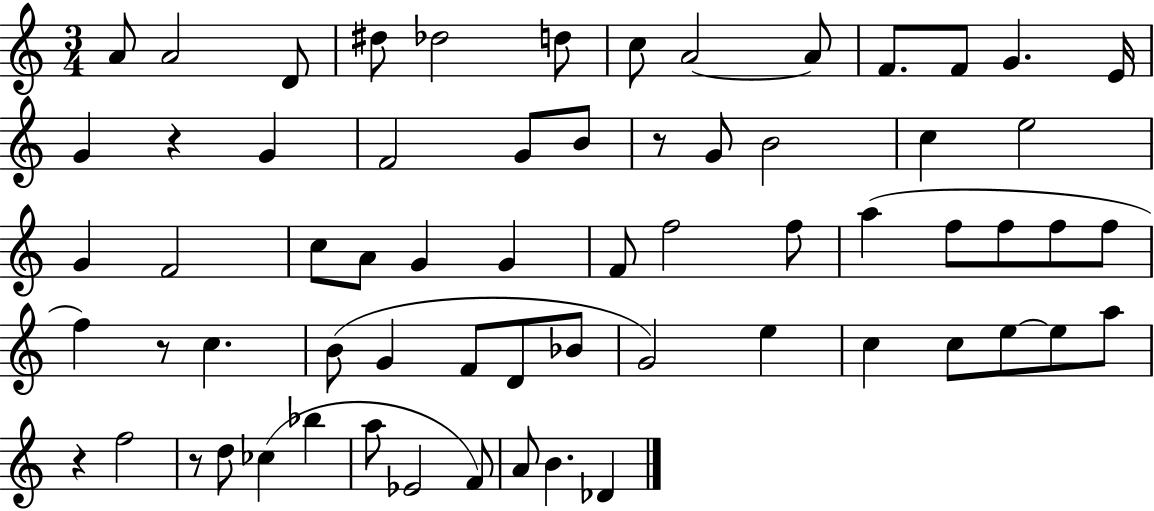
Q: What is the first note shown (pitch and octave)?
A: A4